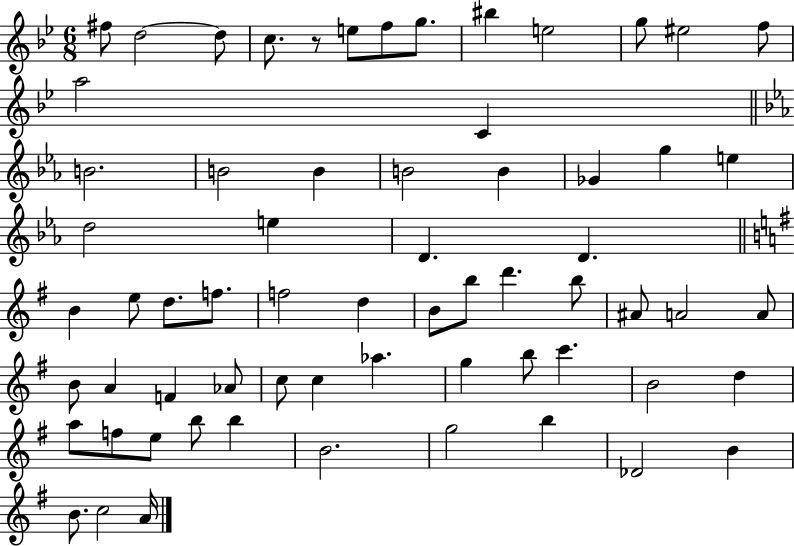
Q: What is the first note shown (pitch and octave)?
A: F#5